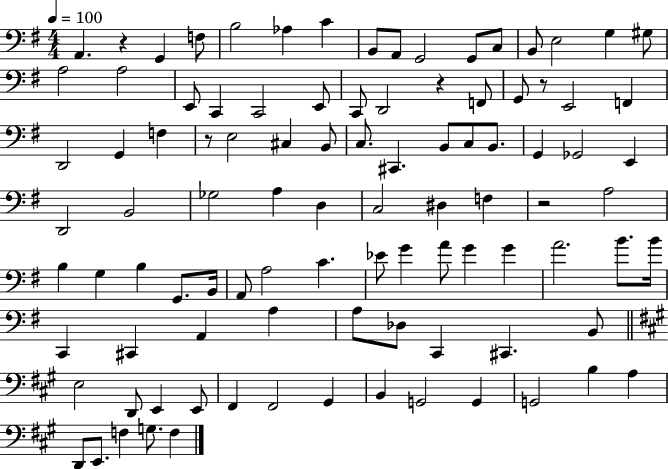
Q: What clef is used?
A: bass